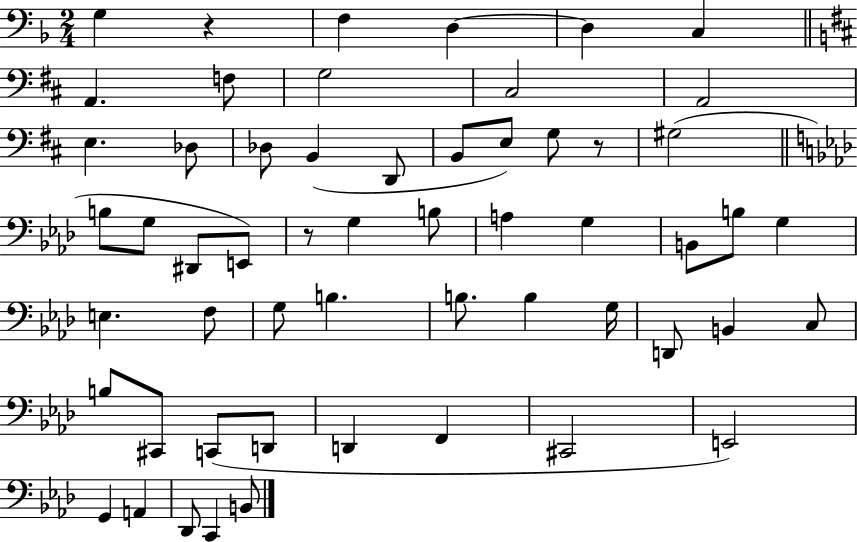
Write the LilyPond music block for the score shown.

{
  \clef bass
  \numericTimeSignature
  \time 2/4
  \key f \major
  g4 r4 | f4 d4~ | d4 c4 | \bar "||" \break \key d \major a,4. f8 | g2 | cis2 | a,2 | \break e4. des8 | des8 b,4( d,8 | b,8 e8) g8 r8 | gis2( | \break \bar "||" \break \key aes \major b8 g8 dis,8 e,8) | r8 g4 b8 | a4 g4 | b,8 b8 g4 | \break e4. f8 | g8 b4. | b8. b4 g16 | d,8 b,4 c8 | \break b8 cis,8 c,8( d,8 | d,4 f,4 | cis,2 | e,2) | \break g,4 a,4 | des,8 c,4 b,8 | \bar "|."
}